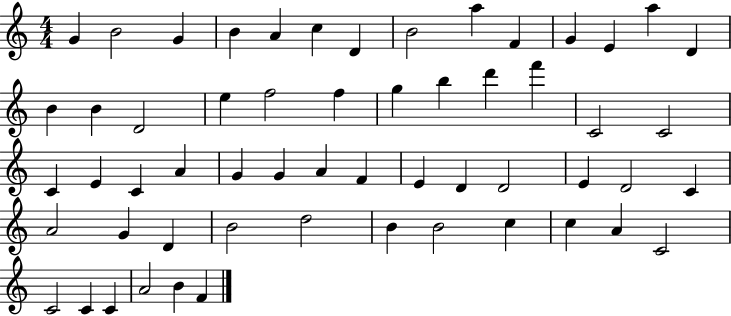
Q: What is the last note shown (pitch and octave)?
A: F4